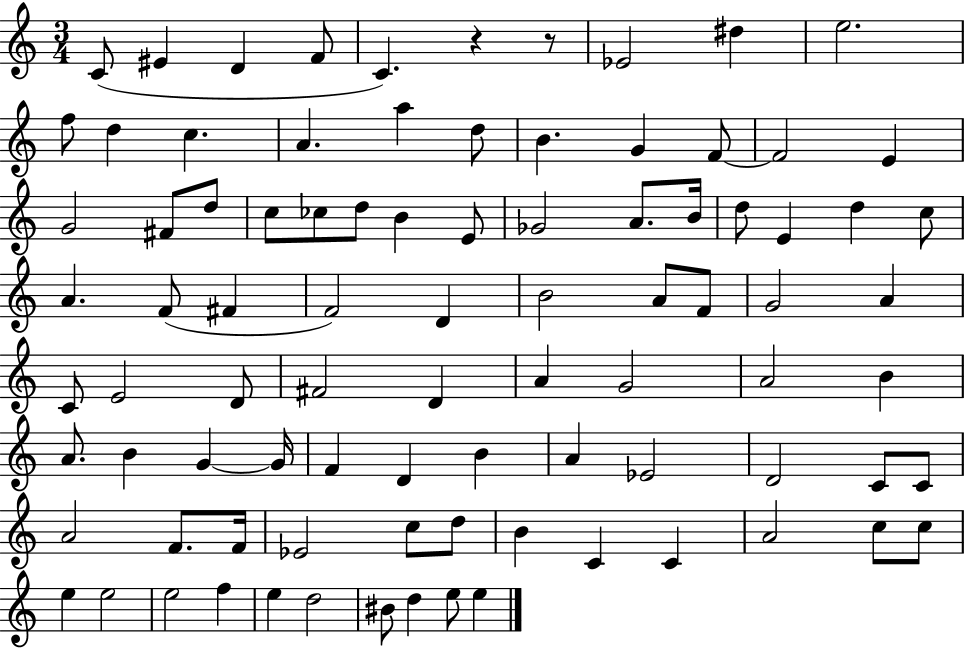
{
  \clef treble
  \numericTimeSignature
  \time 3/4
  \key c \major
  c'8( eis'4 d'4 f'8 | c'4.) r4 r8 | ees'2 dis''4 | e''2. | \break f''8 d''4 c''4. | a'4. a''4 d''8 | b'4. g'4 f'8~ | f'2 e'4 | \break g'2 fis'8 d''8 | c''8 ces''8 d''8 b'4 e'8 | ges'2 a'8. b'16 | d''8 e'4 d''4 c''8 | \break a'4. f'8( fis'4 | f'2) d'4 | b'2 a'8 f'8 | g'2 a'4 | \break c'8 e'2 d'8 | fis'2 d'4 | a'4 g'2 | a'2 b'4 | \break a'8. b'4 g'4~ g'16 | f'4 d'4 b'4 | a'4 ees'2 | d'2 c'8 c'8 | \break a'2 f'8. f'16 | ees'2 c''8 d''8 | b'4 c'4 c'4 | a'2 c''8 c''8 | \break e''4 e''2 | e''2 f''4 | e''4 d''2 | bis'8 d''4 e''8 e''4 | \break \bar "|."
}